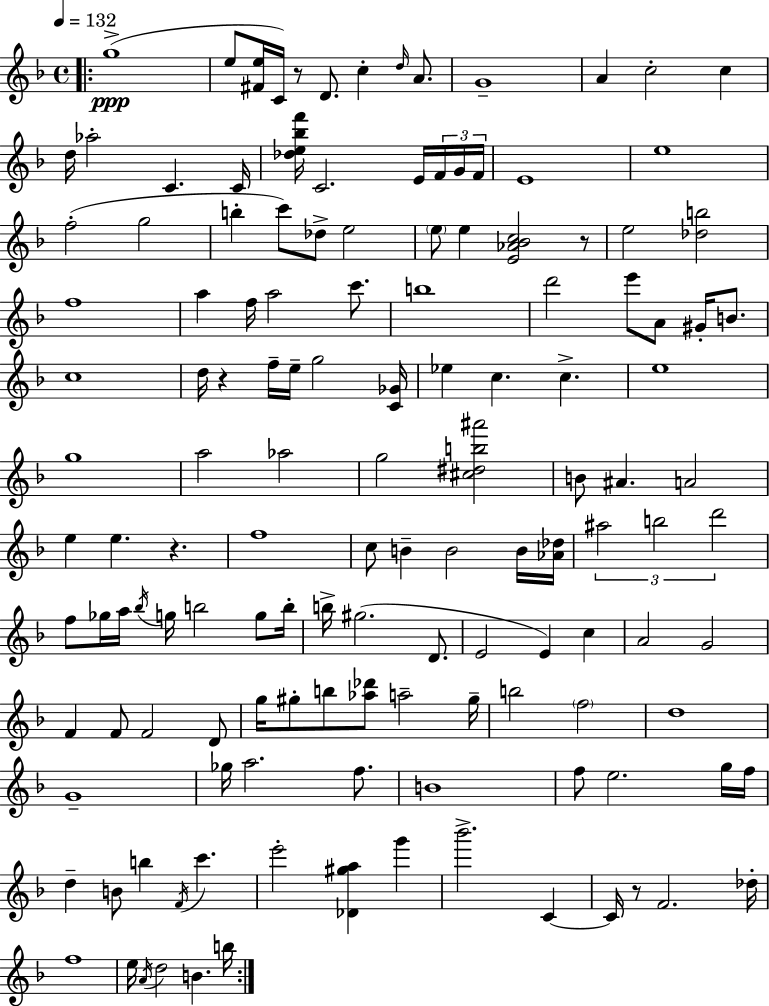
X:1
T:
M:C
L:1/8
Q:1/4=132
K:Dm
|: (!ppp!!accent!g8 | e [^Fe]/2 C/2) z D3/2 .c2 {d/2} A3/2 | !tenuto!G8 | A2 .c4 c2 |
d/2 ._a4 C3 C/2 | [_debf']/2 C6 E/2 (3F/2 G/2 F/2 | E8 | e8 |
(.f4 g4 | .=b2 c') !accent!_d e4 | e e2 [E_ABc]4 z | e4 [_d=b]4 |
f8 | a2 f/2 a4 c'3/2 | =b8 | d'4 e' A .^G/2 =B3/2 |
c8 | d/2 z2 !tenuto!f/2 !tenuto!e/2 g4 [C_G]/2 | _e2 c3 !accent!c3 | e8 |
g8 | a4 _a4 | g4 [^c^d=b^a']4 | =B ^A3 =A4 |
e2 e3 z3 | f8 | c !tenuto!=B2 =B4 =B/2 [_A_d]/2 | (3^a4 =b4 d'4 |
f _g/2 a/2 {/b/2} =g/2 =b4 =g .=b/2 | !accent!=b/2 (^g6 D3/2 | E4 E2) c2 | A4 G4 |
F2 F F4 D | g/2 .^g =b [_a_d'] !tenuto!=a4 !tenuto!^g/2 | =b4 f4 | d8 |
!tenuto!G8 | _g/2 a6 f3/2 | =B8 | f e6 g/2 f/2 |
!tenuto!d2 =B =b2 {/F/2} c'3 | .e'4 [_D^ga]2 =g'2 | !accent!b'6 C2- | C/2 z F6 ._d/2 |
f8 | e/2 {/A/2} d4 =B3 =b/2 :|